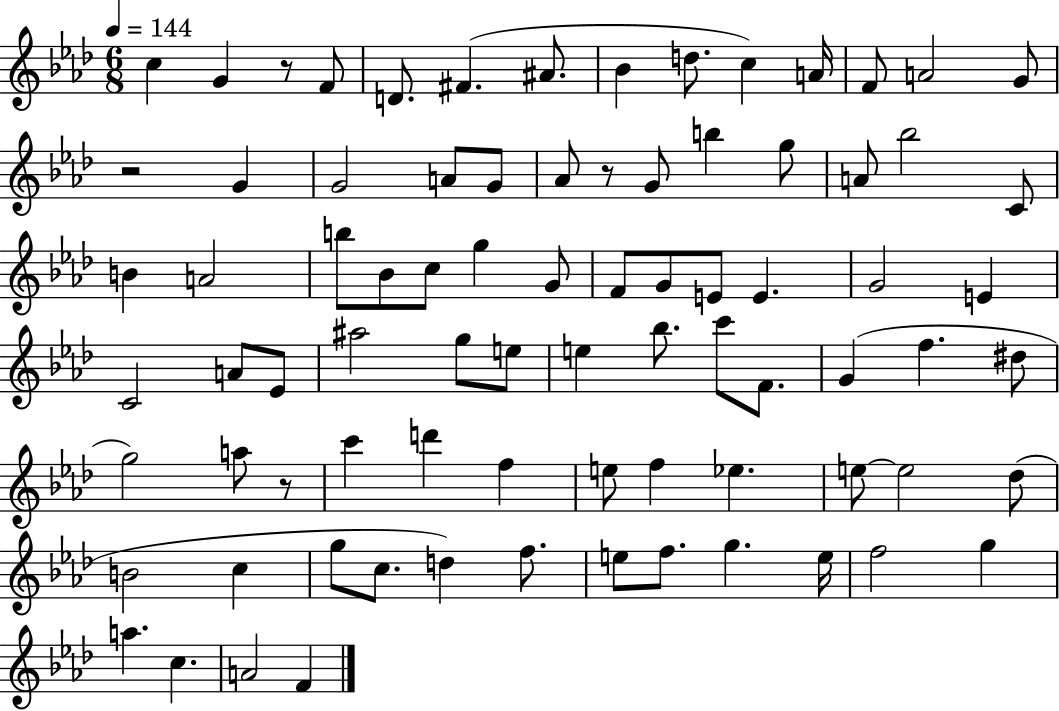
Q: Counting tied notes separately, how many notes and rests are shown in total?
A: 81